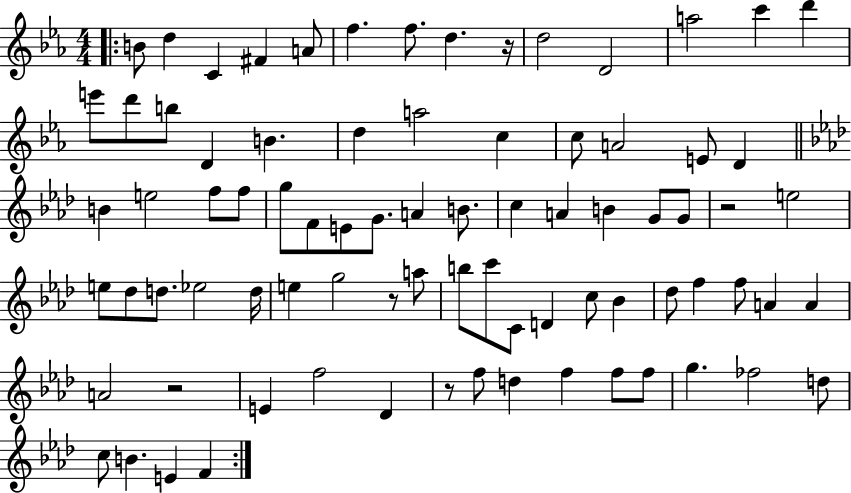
{
  \clef treble
  \numericTimeSignature
  \time 4/4
  \key ees \major
  \repeat volta 2 { \bar ".|:" b'8 d''4 c'4 fis'4 a'8 | f''4. f''8. d''4. r16 | d''2 d'2 | a''2 c'''4 d'''4 | \break e'''8 d'''8 b''8 d'4 b'4. | d''4 a''2 c''4 | c''8 a'2 e'8 d'4 | \bar "||" \break \key aes \major b'4 e''2 f''8 f''8 | g''8 f'8 e'8 g'8. a'4 b'8. | c''4 a'4 b'4 g'8 g'8 | r2 e''2 | \break e''8 des''8 d''8. ees''2 d''16 | e''4 g''2 r8 a''8 | b''8 c'''8 c'8 d'4 c''8 bes'4 | des''8 f''4 f''8 a'4 a'4 | \break a'2 r2 | e'4 f''2 des'4 | r8 f''8 d''4 f''4 f''8 f''8 | g''4. fes''2 d''8 | \break c''8 b'4. e'4 f'4 | }
}